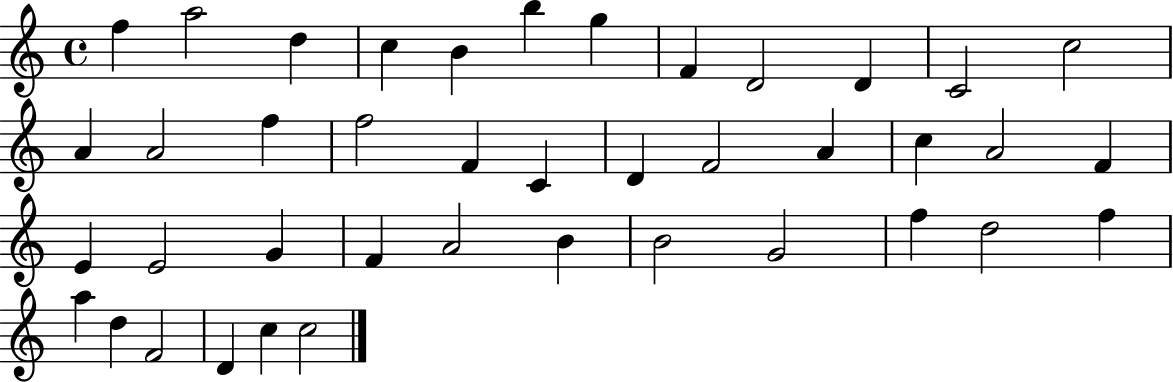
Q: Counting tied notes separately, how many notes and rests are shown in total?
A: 41